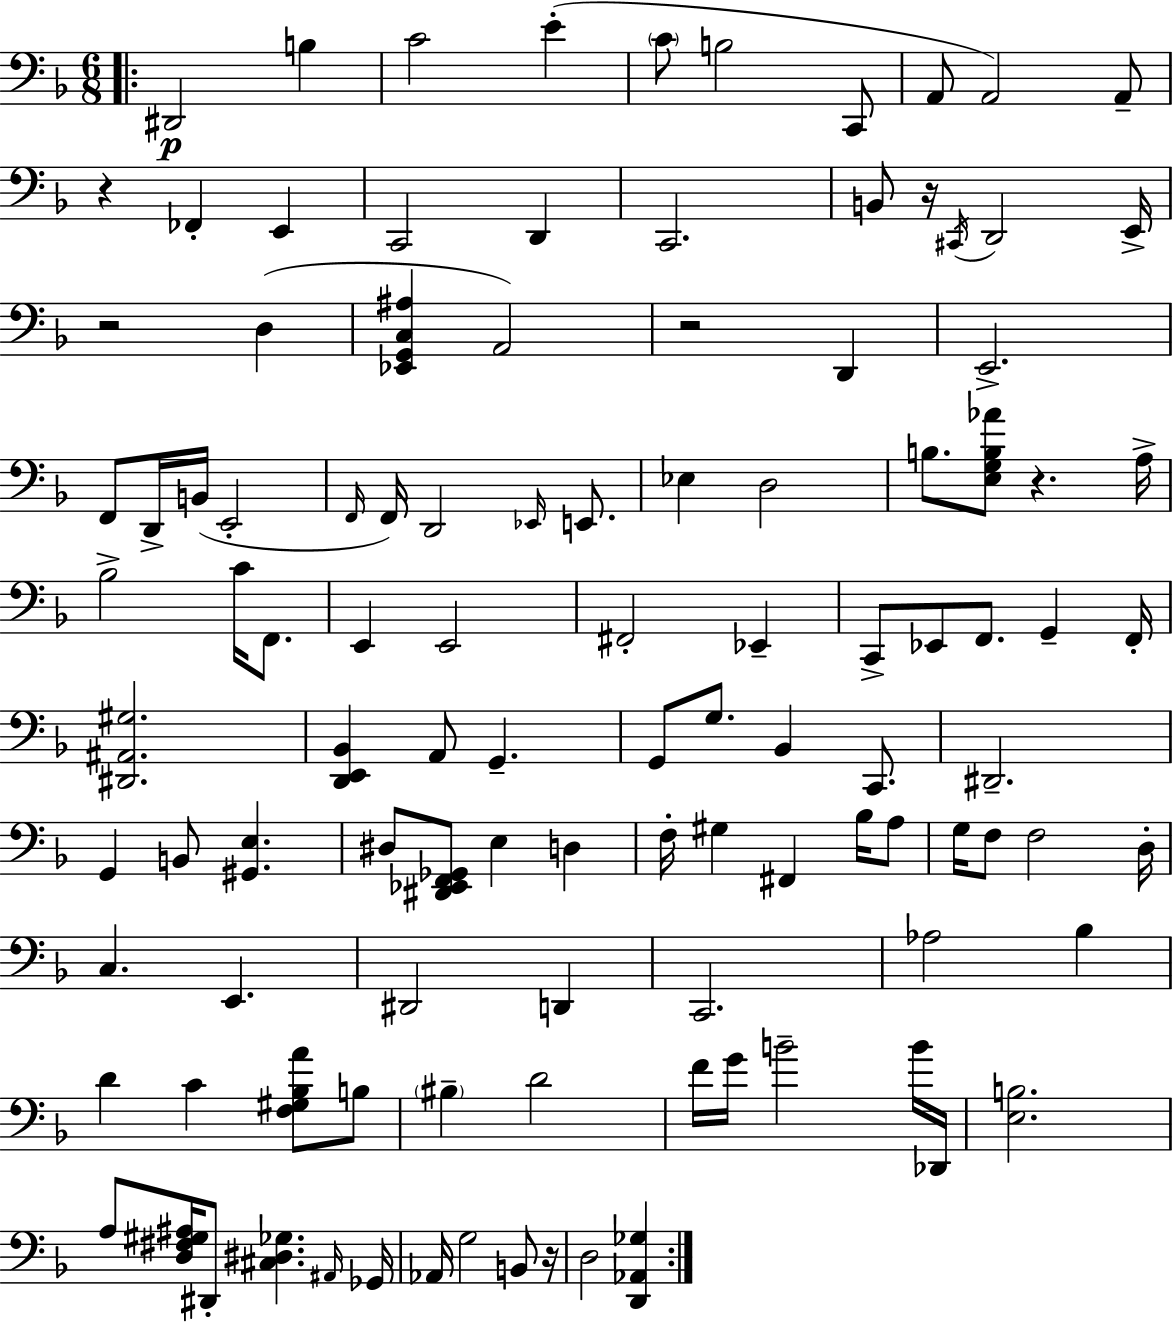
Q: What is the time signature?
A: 6/8